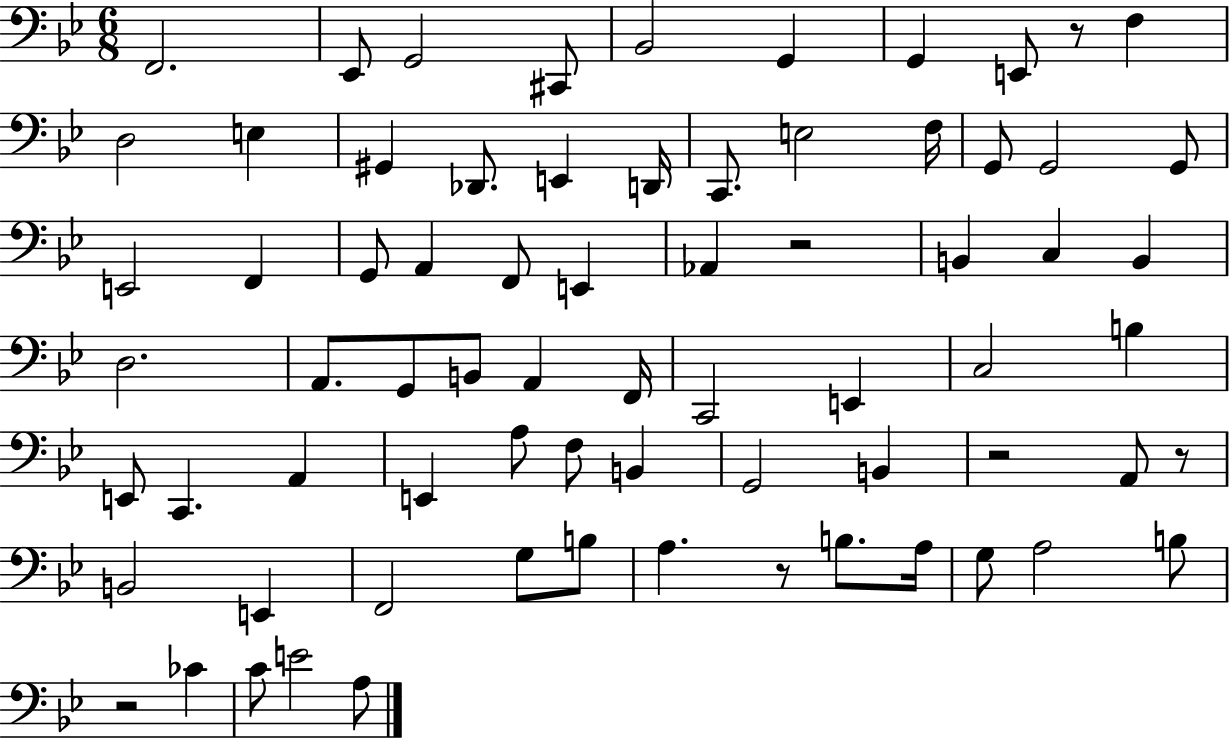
{
  \clef bass
  \numericTimeSignature
  \time 6/8
  \key bes \major
  f,2. | ees,8 g,2 cis,8 | bes,2 g,4 | g,4 e,8 r8 f4 | \break d2 e4 | gis,4 des,8. e,4 d,16 | c,8. e2 f16 | g,8 g,2 g,8 | \break e,2 f,4 | g,8 a,4 f,8 e,4 | aes,4 r2 | b,4 c4 b,4 | \break d2. | a,8. g,8 b,8 a,4 f,16 | c,2 e,4 | c2 b4 | \break e,8 c,4. a,4 | e,4 a8 f8 b,4 | g,2 b,4 | r2 a,8 r8 | \break b,2 e,4 | f,2 g8 b8 | a4. r8 b8. a16 | g8 a2 b8 | \break r2 ces'4 | c'8 e'2 a8 | \bar "|."
}